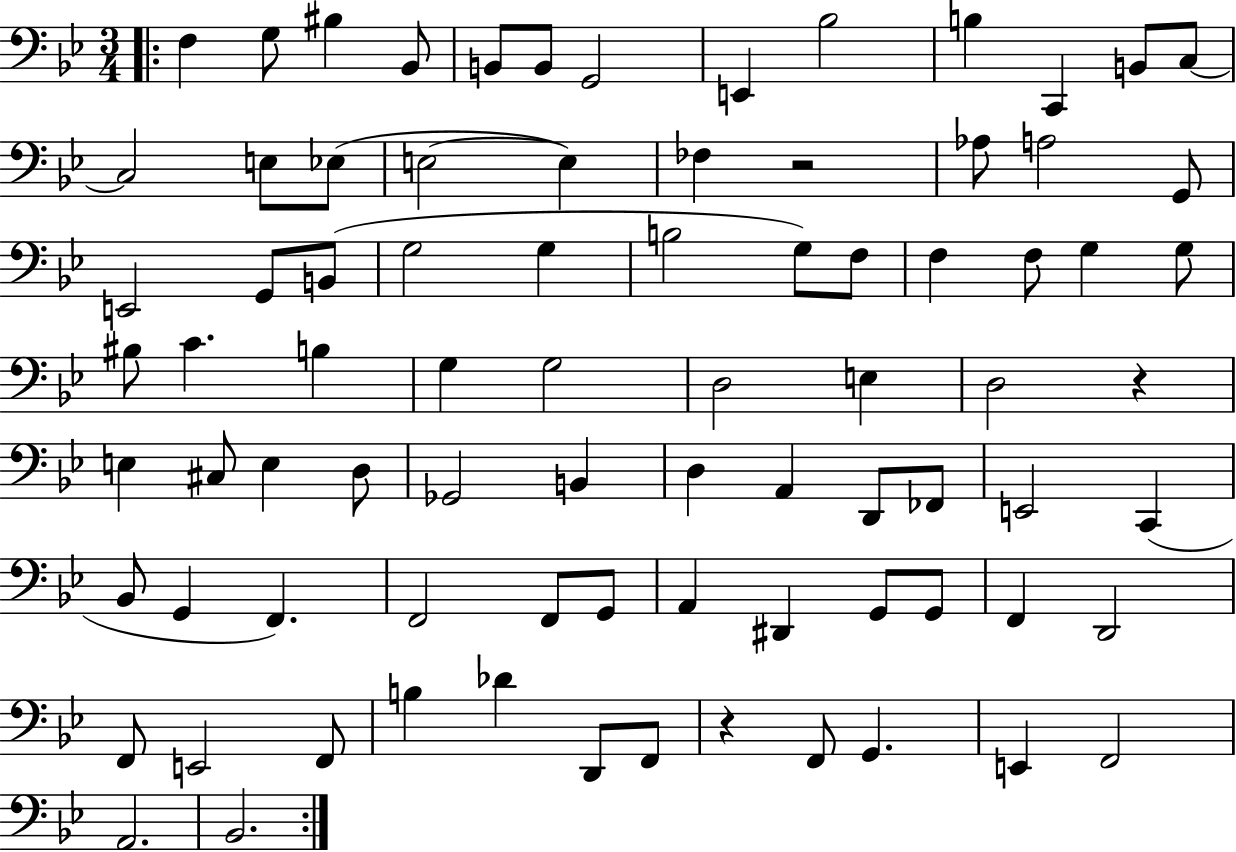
F3/q G3/e B#3/q Bb2/e B2/e B2/e G2/h E2/q Bb3/h B3/q C2/q B2/e C3/e C3/h E3/e Eb3/e E3/h E3/q Fb3/q R/h Ab3/e A3/h G2/e E2/h G2/e B2/e G3/h G3/q B3/h G3/e F3/e F3/q F3/e G3/q G3/e B#3/e C4/q. B3/q G3/q G3/h D3/h E3/q D3/h R/q E3/q C#3/e E3/q D3/e Gb2/h B2/q D3/q A2/q D2/e Fb2/e E2/h C2/q Bb2/e G2/q F2/q. F2/h F2/e G2/e A2/q D#2/q G2/e G2/e F2/q D2/h F2/e E2/h F2/e B3/q Db4/q D2/e F2/e R/q F2/e G2/q. E2/q F2/h A2/h. Bb2/h.